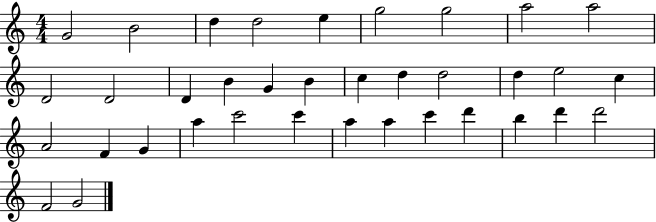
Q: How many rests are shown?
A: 0